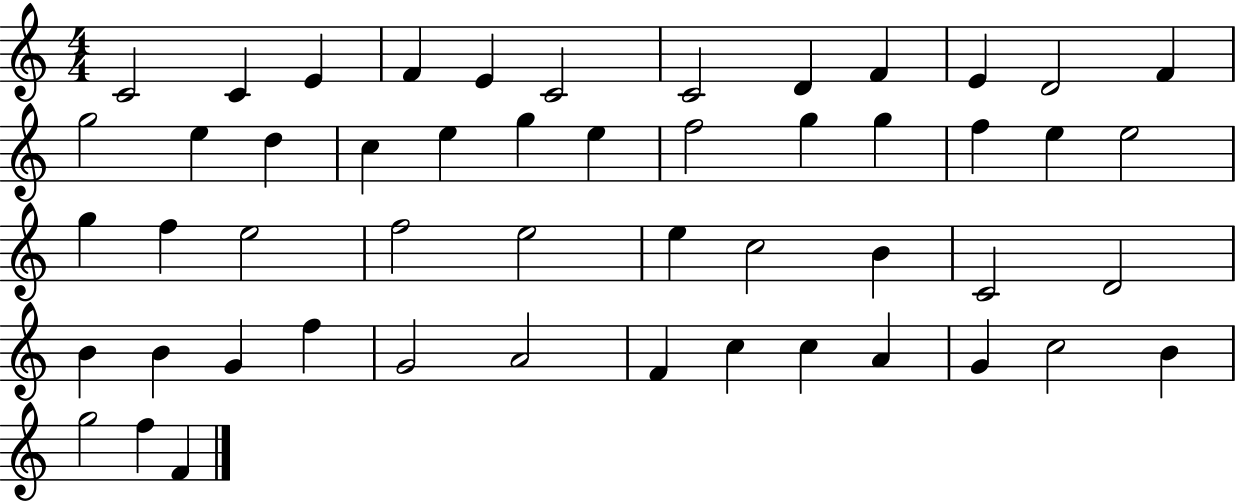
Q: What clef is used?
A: treble